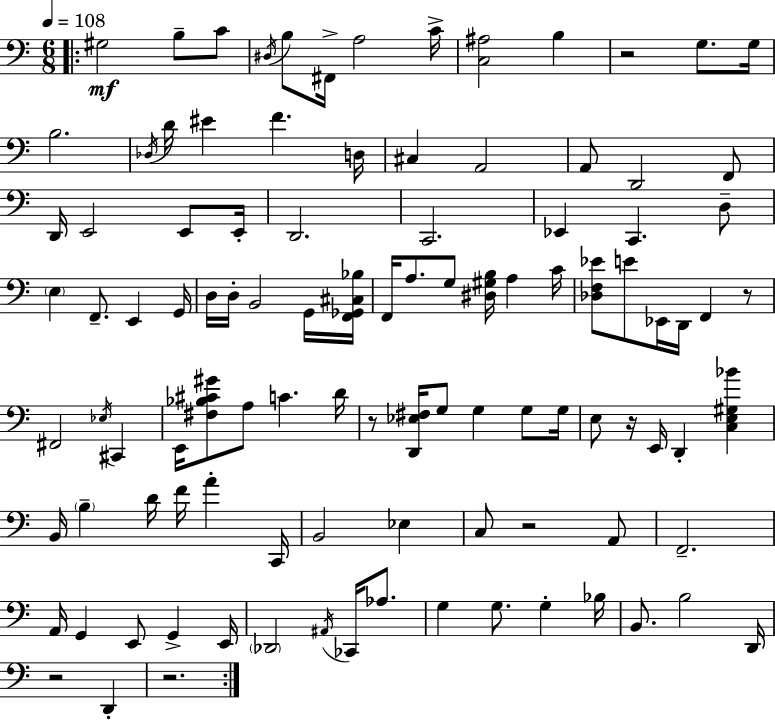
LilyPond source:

{
  \clef bass
  \numericTimeSignature
  \time 6/8
  \key a \minor
  \tempo 4 = 108
  \repeat volta 2 { \bar ".|:" gis2\mf b8-- c'8 | \acciaccatura { dis16 } b8 fis,16-> a2 c'16-> | <c ais>2 b4 | r2 g8. g16 | \break b2. | \acciaccatura { des16 } d'16 eis'4 f'4. d16 | cis4 a,2 | a,8 d,2 f,8 | \break d,16 e,2 e,8 e,16-. | d,2. | c,2. | ees,4 c,4. d8-- | \break \parenthesize e4 f,8.-- e,4 g,16 | d16 d16-. b,2 g,16 <f, ges, cis bes>16 | f,16 a8. g8 <dis gis b>16 a4 c'16 | <des f ees'>8 e'8 ees,16 d,16 f,4 r8 | \break fis,2 \acciaccatura { ees16 } cis,4 | e,16 <fis bes cis' gis'>8 a8 c'4. d'16 | r8 <d, ees fis>16 g8 g4 g8 g16 | e8 r16 e,16 d,4-. <c e gis bes'>4 | \break b,16 \parenthesize b4-- d'16 f'16 a'4-. c,16 | b,2 ees4 | c8 r2 a,8 | f,2.-- | \break a,16 g,4 e,8 g,4-> e,16 | \parenthesize des,2 \acciaccatura { ais,16 } ces,16 aes8. | g4 g8. g4-. bes16 | b,8. b2 d,16 | \break r2 d,4-. | r2. | }
}